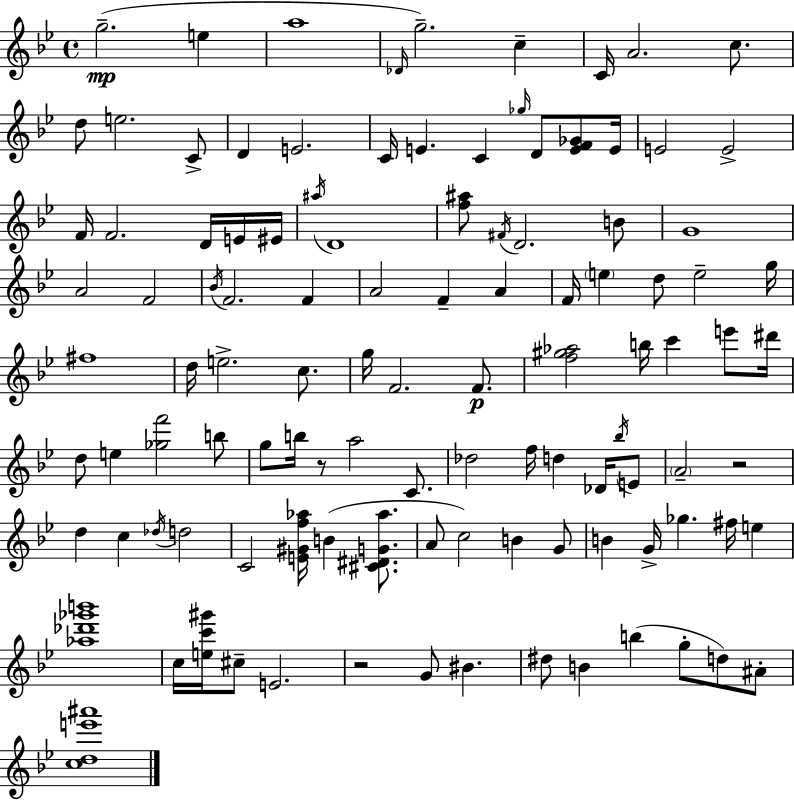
G5/h. E5/q A5/w {Db4/s} G5/h. C5/q C4/s A4/h. C5/e. D5/e E5/h. C4/e D4/q E4/h. C4/s E4/q. C4/q {Gb5/s} D4/e [E4,F4,Gb4]/e E4/s E4/h E4/h F4/s F4/h. D4/s E4/s E#4/s {A#5/s} D4/w [F5,A#5]/e {F#4/s} D4/h. B4/e G4/w A4/h F4/h {Bb4/s} F4/h. F4/q A4/h F4/q A4/q F4/s E5/q D5/e E5/h G5/s F#5/w D5/s E5/h. C5/e. G5/s F4/h. F4/e. [F5,G#5,Ab5]/h B5/s C6/q E6/e D#6/s D5/e E5/q [Gb5,F6]/h B5/e G5/e B5/s R/e A5/h C4/e. Db5/h F5/s D5/q Db4/s {Bb5/s} E4/e A4/h R/h D5/q C5/q {Db5/s} D5/h C4/h [E4,G#4,F5,Ab5]/s B4/q [C#4,D#4,G4,Ab5]/e. A4/e C5/h B4/q G4/e B4/q G4/s Gb5/q. F#5/s E5/q [Ab5,Db6,Gb6,B6]/w C5/s [E5,C6,G#6]/s C#5/e E4/h. R/h G4/e B#4/q. D#5/e B4/q B5/q G5/e D5/e A#4/e [C5,D5,E6,A#6]/w